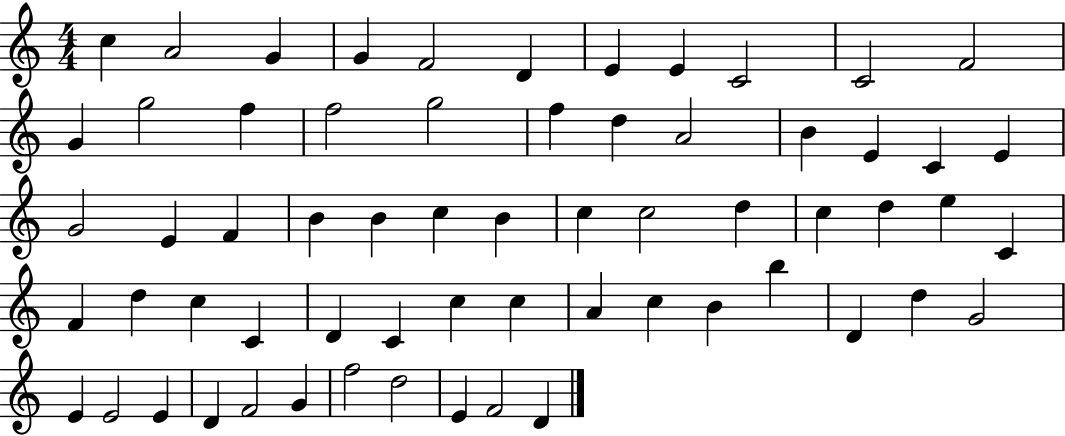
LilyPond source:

{
  \clef treble
  \numericTimeSignature
  \time 4/4
  \key c \major
  c''4 a'2 g'4 | g'4 f'2 d'4 | e'4 e'4 c'2 | c'2 f'2 | \break g'4 g''2 f''4 | f''2 g''2 | f''4 d''4 a'2 | b'4 e'4 c'4 e'4 | \break g'2 e'4 f'4 | b'4 b'4 c''4 b'4 | c''4 c''2 d''4 | c''4 d''4 e''4 c'4 | \break f'4 d''4 c''4 c'4 | d'4 c'4 c''4 c''4 | a'4 c''4 b'4 b''4 | d'4 d''4 g'2 | \break e'4 e'2 e'4 | d'4 f'2 g'4 | f''2 d''2 | e'4 f'2 d'4 | \break \bar "|."
}